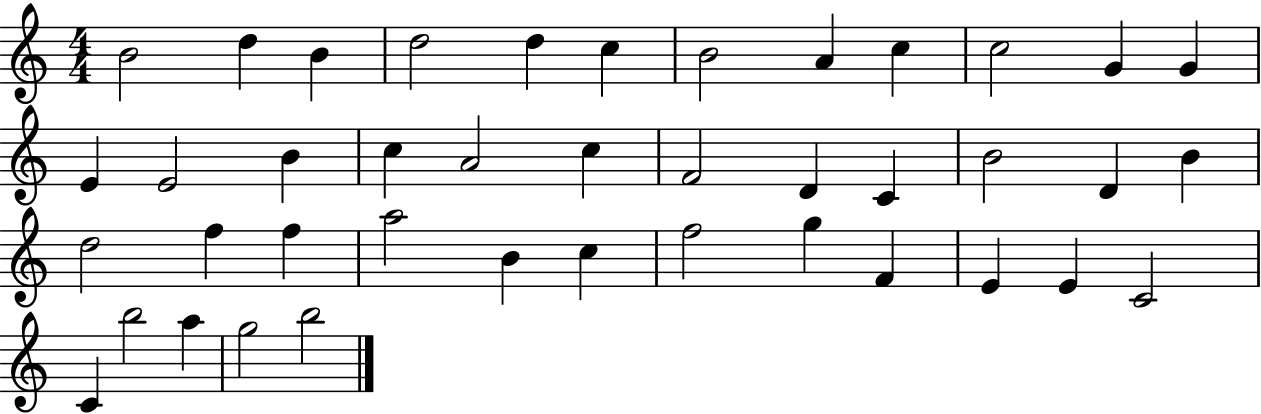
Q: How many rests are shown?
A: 0